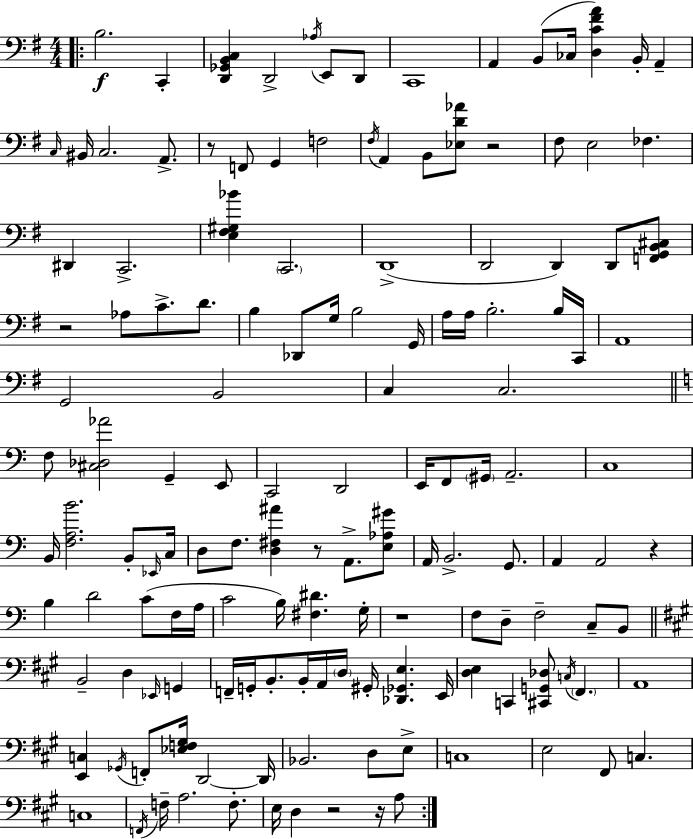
X:1
T:
M:4/4
L:1/8
K:Em clef=bass
|: !f!B,6 .C,,2 | [D,,_G,,B,,C,]2 !accent!D,,4 {/_A,/2} E,, D,, | C,,8 | A,,2 (B,, _C,/2 [D,=CFA]2) .B,,/2 !tenuto!A,,2 |
{C,/2} ^B,,/2 C,6 !accent!A,,3/2 | z =F,, G,,2 =F,4 | {/F,/2} A,,2 B,, [_E,D_A] z4 | F, E,4 _F,3 |
^D,,2 !accent!C,,6 | [E,F,^G,_B]2 C,,6 | (!accent!D,,8 | D,,4 D,,2) D,, [=F,,G,,B,,^C,] |
z4 _A, !accent!C3/2 D3/2 | B,2 _D,, G,/2 B,4 G,,/2 | A,/2 A,/2 .B,6 B,/2 C,,/2 | A,,8 |
G,,4 B,,4 | C,2 C,6 ||
K:C clef=bass
F, [^C,_D,_A]4 !tenuto!G,,2 E,, | C,,4 D,,4 | E,,/2 F,, ^G,,/2 !tenuto!A,,6 | C,8 |
B,,/2 [F,A,B]6 .B,, {_E,,/2} C,/2 | D, F,3/2 [D,^F,^A]2 z !accent!=A,,3/2 [E,_A,^G] | A,,/2 !accent!B,,6 G,,3/2 | A,,2 A,,4 z2 |
B,2 D4 (C F,/2 A,/2 | C4 B,/2) [^F,^D]3 .G,/2 | z8 | F, !tenuto!D, !tenuto!F,4 !tenuto!C, B,, ||
K:A clef=bass
!tenuto!B,,4 D,2 {_E,,/2} =G,,2 | !tenuto!=F,,/2 .=G,,/2 .B,,3/2 .B,,/2 A,,/2 D,/2 .^G,,/2 [_D,,_G,,E,]3 E,,/2 | [D,E,]2 =C,,2 [^C,,=G,,_D,] {/=C,/2} F,,3 | A,,8 |
[E,,=C,]2 {/_G,,/2} .=F,, [_E,=F,^G,]/2 D,,4- D,,/2 | _B,,6 D, !accent!E, | =C,8 | E,4 F,, =C,3 |
=C,8 | {/=F,,/2} !tenuto!=F,/2 A,6 .=F,3/2 | E,/2 D,2 z4 z/2 A, :|